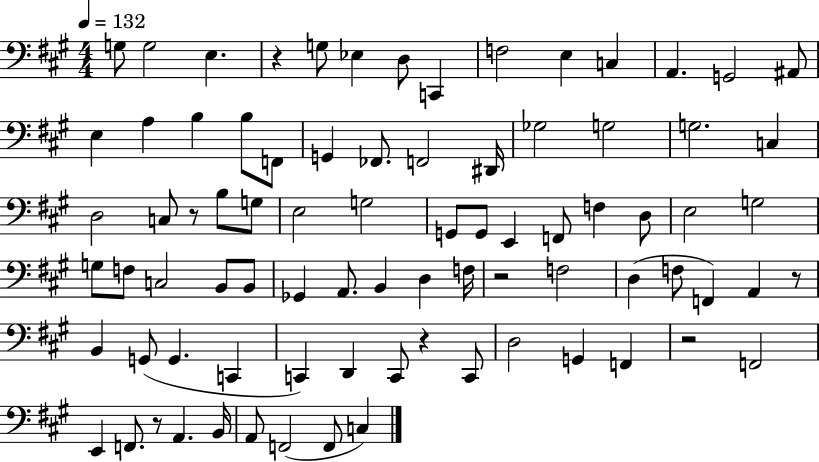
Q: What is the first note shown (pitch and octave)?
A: G3